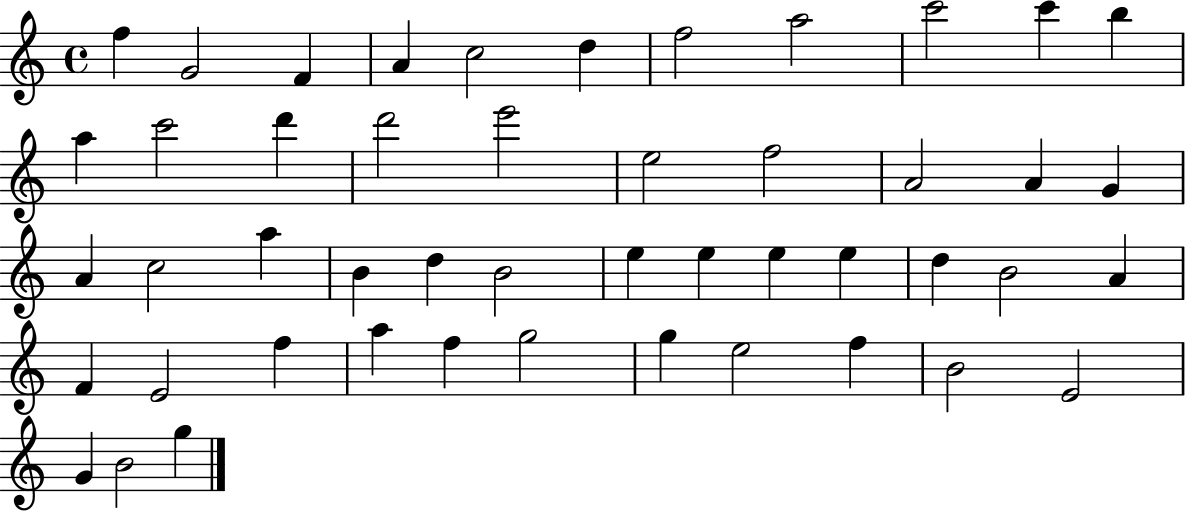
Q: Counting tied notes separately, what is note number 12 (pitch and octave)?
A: A5